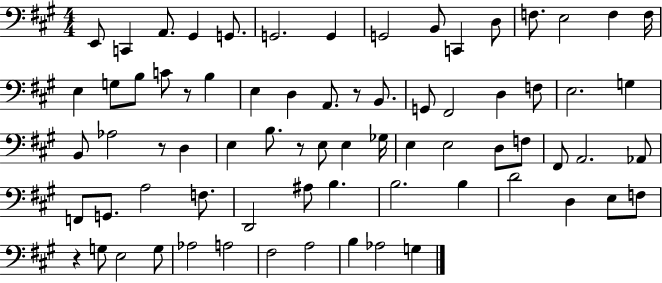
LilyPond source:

{
  \clef bass
  \numericTimeSignature
  \time 4/4
  \key a \major
  e,8 c,4 a,8. gis,4 g,8. | g,2. g,4 | g,2 b,8 c,4 d8 | f8. e2 f4 f16 | \break e4 g8 b8 c'8 r8 b4 | e4 d4 a,8. r8 b,8. | g,8 fis,2 d4 f8 | e2. g4 | \break b,8 aes2 r8 d4 | e4 b8. r8 e8 e4 ges16 | e4 e2 d8 f8 | fis,8 a,2. aes,8 | \break f,8 g,8. a2 f8. | d,2 ais8 b4. | b2. b4 | d'2 d4 e8 f8 | \break r4 g8 e2 g8 | aes2 a2 | fis2 a2 | b4 aes2 g4 | \break \bar "|."
}